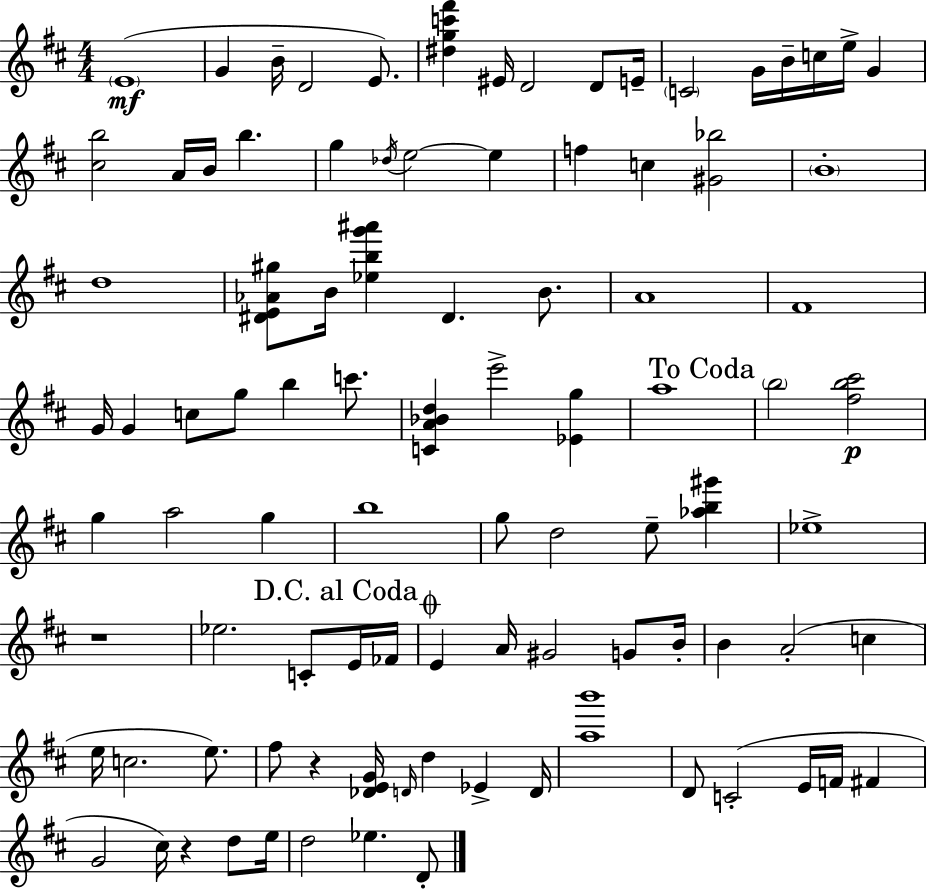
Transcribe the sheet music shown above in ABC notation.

X:1
T:
M:4/4
L:1/8
K:D
(!mf!E8 | G2 !tenuto!B/2 D4 E3/2) | [^dg=c'f']2 ^E/2 =D4 =D !tenuto!=E/2 | =C4 G/2 !tenuto!B/2 =c/2 !accent!e/2 G2 |
[cb]4 A/2 B/2 b3 | g2 {/_d/2} e4- e2 | =f2 =c2 [^G_b]4 | .B8 |
d8 | [^DE_A^g] B/2 [_eb=g'^a']2 ^D3 B3/2 | A8 | F8 |
G/2 G2 =c g b2 =c'3/2 | [=CA_Bd]2 !accent!e'4 [_Eg]2 | a8 "^To Coda"| b4 !p![fbc']4 |
g2 a4 g2 | b8 | g d4 !tenuto!e [_ab^g']2 | !accent!_e8 |
z8 | _e6 .=C =E/2 _F/2 "^D.C. al Coda"| !coda!E2 A/2 ^G4 =G .B/2 | B2 (.A4 =c2 |
e/2 =c6 e3/2) | f z2 [_DEG]/2 {=D/2} =d2 !accent!_E2 =D/2 | [ab']8 | D (.=C4 E/2 =F/2 ^F2 |
G4 c/2) z2 d e/2 | d4 _e3 .D |]